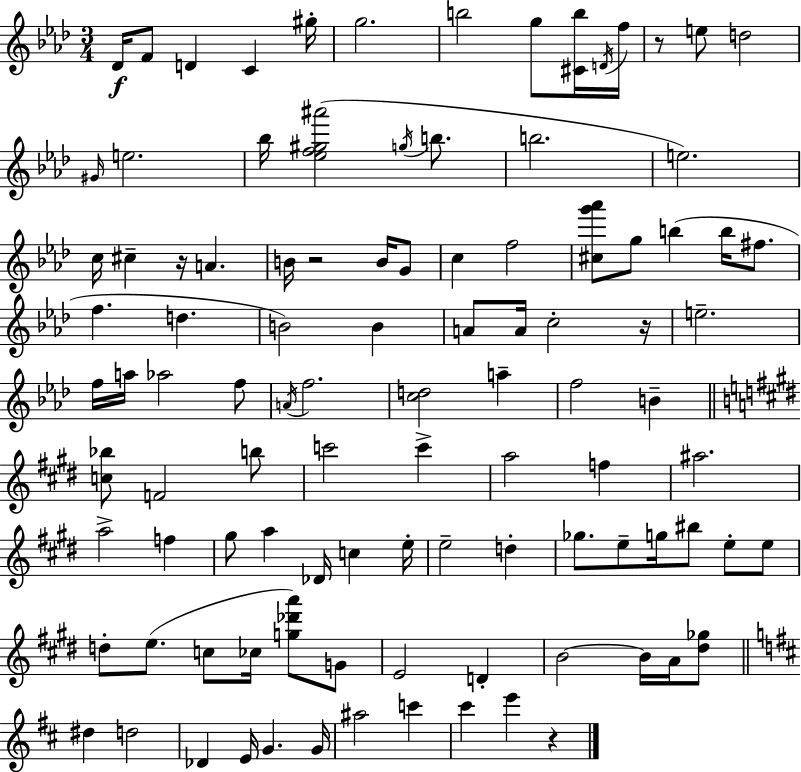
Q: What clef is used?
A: treble